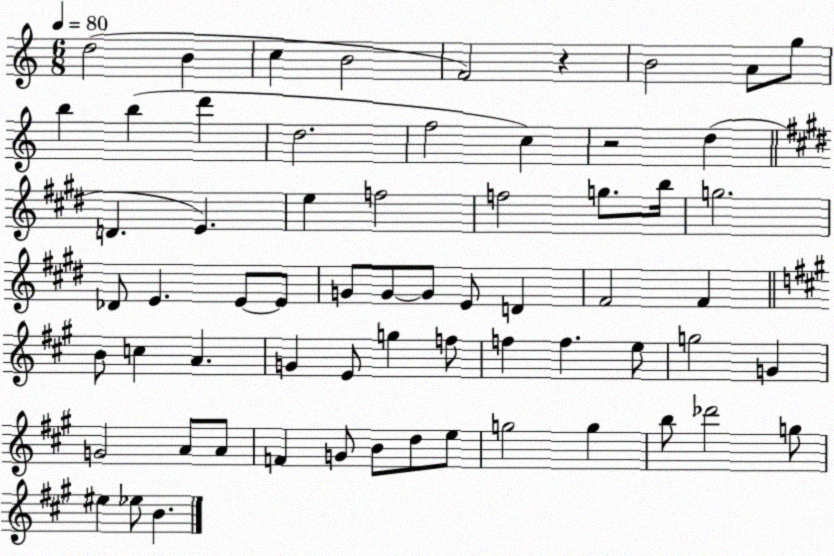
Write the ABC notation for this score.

X:1
T:
M:6/8
L:1/8
Q:1/4=80
K:C
(d4 B2 | c2 B4 | F4) z2 | B4 A g |
b2 (b2 d'2 | d6 | f4 c2) | z4 (d2 ||
K:E
=D3 E3) | e2 =f4 | =f4 =g3/2 b/2 | =g6 |
_D E3 E- E | =G =G- =G E =D2 | F4 F2 ||
K:A
B =c2 A3 | =G2 E =g2 =f | =f2 =f3 e | =g4 =G2 |
=G4 A A | =F2 =G B d e | =g4 =g2 | b _d'4 =g |
^e2 _e B3 |]